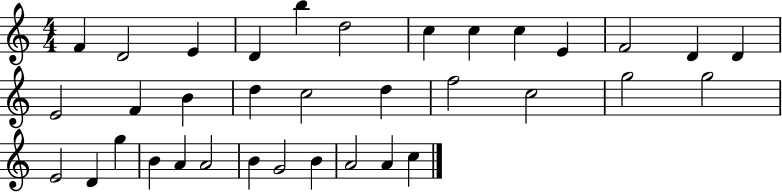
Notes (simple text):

F4/q D4/h E4/q D4/q B5/q D5/h C5/q C5/q C5/q E4/q F4/h D4/q D4/q E4/h F4/q B4/q D5/q C5/h D5/q F5/h C5/h G5/h G5/h E4/h D4/q G5/q B4/q A4/q A4/h B4/q G4/h B4/q A4/h A4/q C5/q